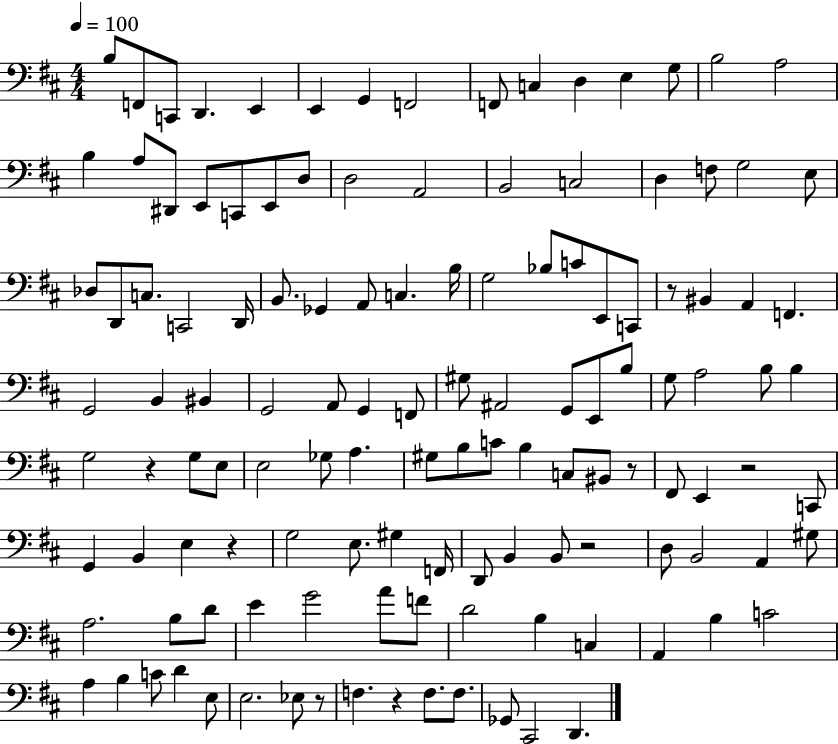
B3/e F2/e C2/e D2/q. E2/q E2/q G2/q F2/h F2/e C3/q D3/q E3/q G3/e B3/h A3/h B3/q A3/e D#2/e E2/e C2/e E2/e D3/e D3/h A2/h B2/h C3/h D3/q F3/e G3/h E3/e Db3/e D2/e C3/e. C2/h D2/s B2/e. Gb2/q A2/e C3/q. B3/s G3/h Bb3/e C4/e E2/e C2/e R/e B#2/q A2/q F2/q. G2/h B2/q B#2/q G2/h A2/e G2/q F2/e G#3/e A#2/h G2/e E2/e B3/e G3/e A3/h B3/e B3/q G3/h R/q G3/e E3/e E3/h Gb3/e A3/q. G#3/e B3/e C4/e B3/q C3/e B#2/e R/e F#2/e E2/q R/h C2/e G2/q B2/q E3/q R/q G3/h E3/e. G#3/q F2/s D2/e B2/q B2/e R/h D3/e B2/h A2/q G#3/e A3/h. B3/e D4/e E4/q G4/h A4/e F4/e D4/h B3/q C3/q A2/q B3/q C4/h A3/q B3/q C4/e D4/q E3/e E3/h. Eb3/e R/e F3/q. R/q F3/e. F3/e. Gb2/e C#2/h D2/q.